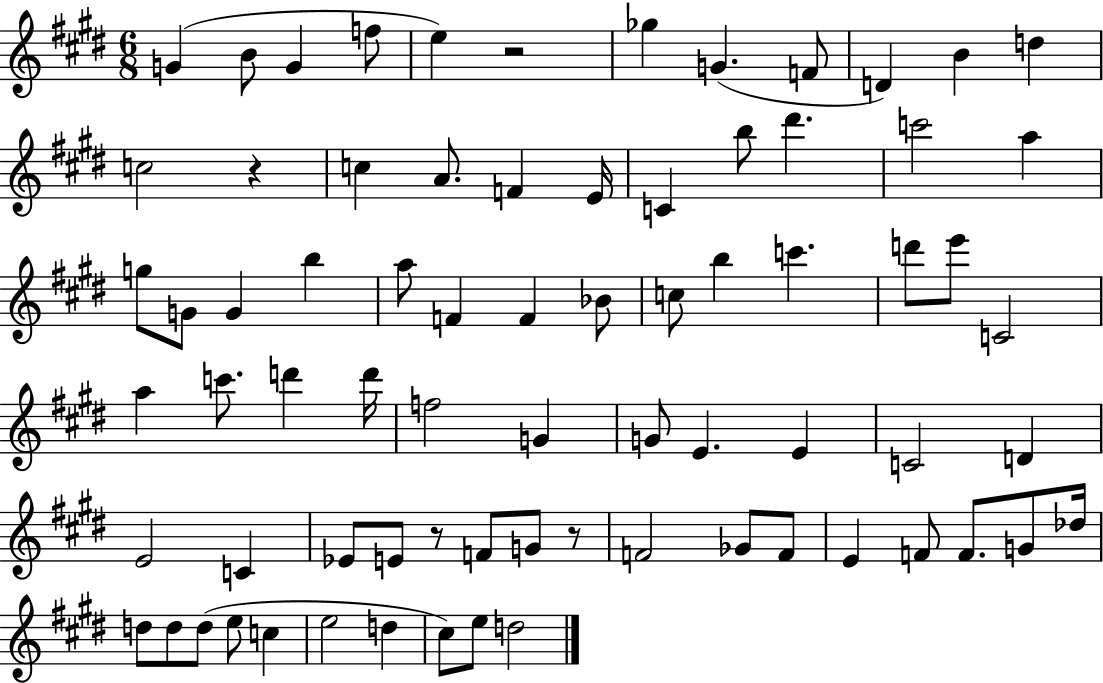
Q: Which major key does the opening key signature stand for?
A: E major